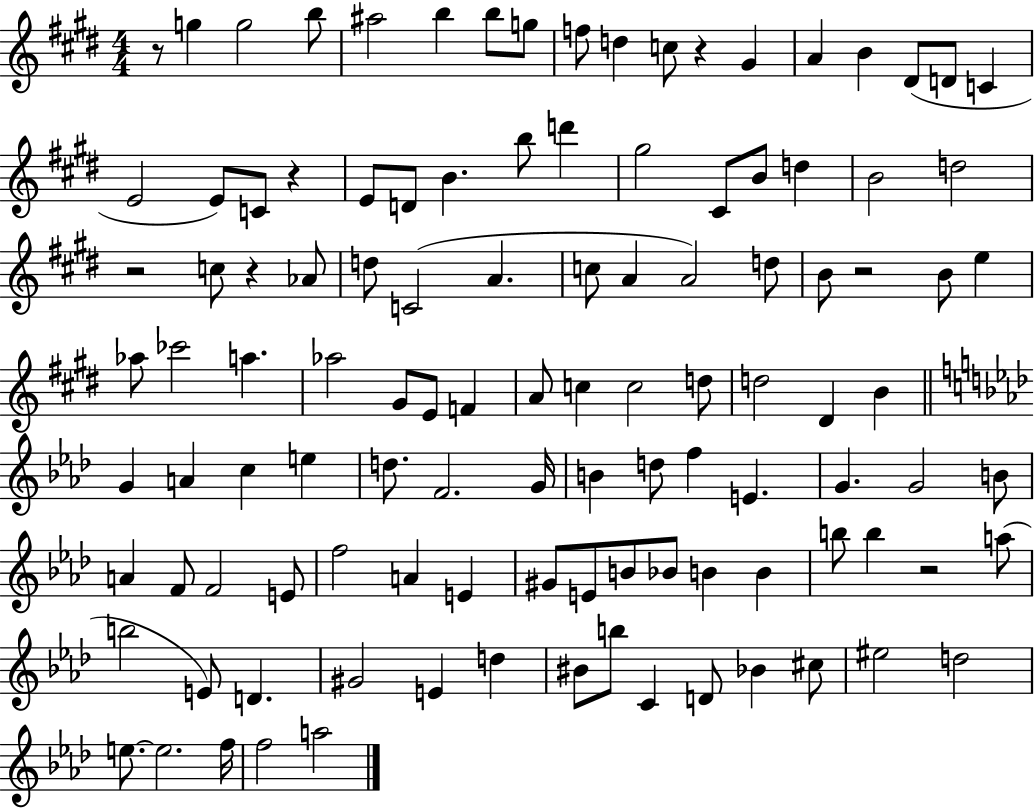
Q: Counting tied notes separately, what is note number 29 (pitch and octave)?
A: B4